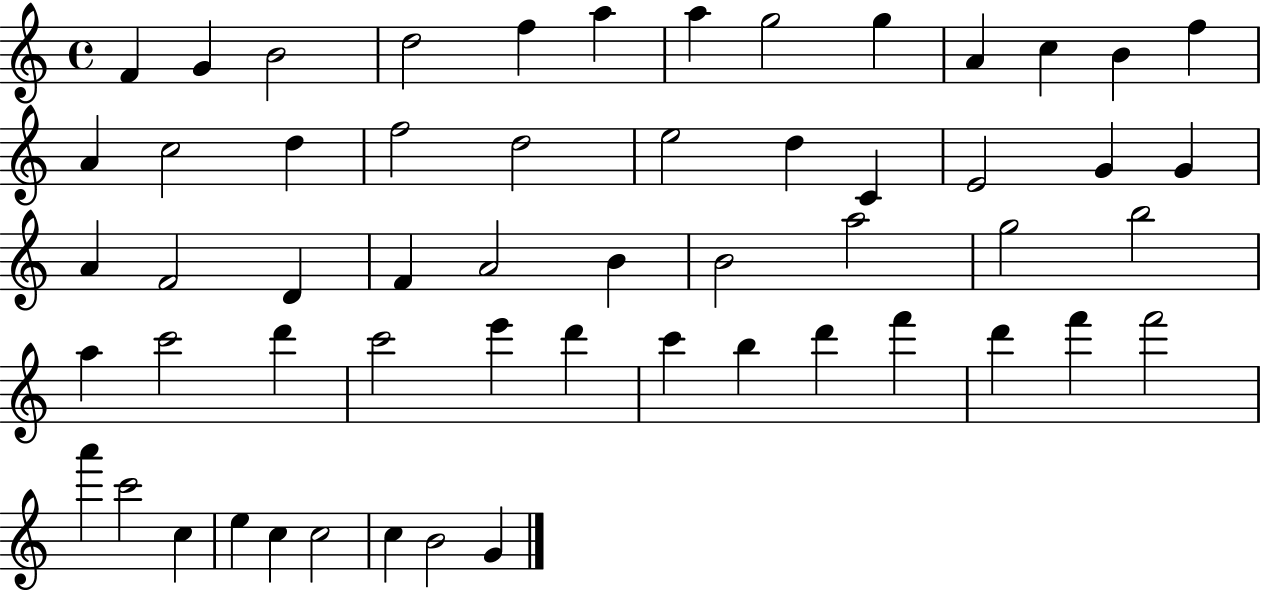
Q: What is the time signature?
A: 4/4